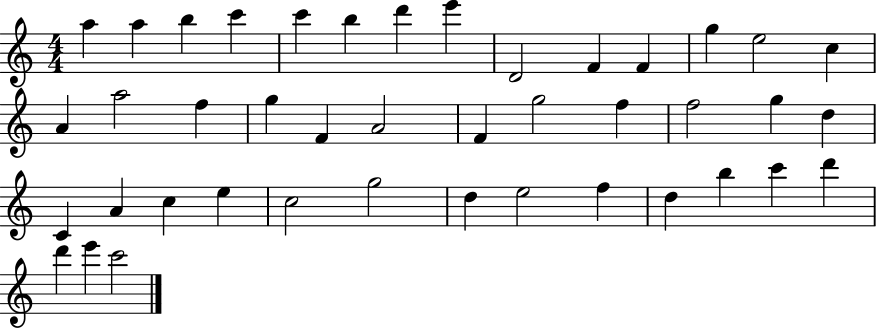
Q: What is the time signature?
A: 4/4